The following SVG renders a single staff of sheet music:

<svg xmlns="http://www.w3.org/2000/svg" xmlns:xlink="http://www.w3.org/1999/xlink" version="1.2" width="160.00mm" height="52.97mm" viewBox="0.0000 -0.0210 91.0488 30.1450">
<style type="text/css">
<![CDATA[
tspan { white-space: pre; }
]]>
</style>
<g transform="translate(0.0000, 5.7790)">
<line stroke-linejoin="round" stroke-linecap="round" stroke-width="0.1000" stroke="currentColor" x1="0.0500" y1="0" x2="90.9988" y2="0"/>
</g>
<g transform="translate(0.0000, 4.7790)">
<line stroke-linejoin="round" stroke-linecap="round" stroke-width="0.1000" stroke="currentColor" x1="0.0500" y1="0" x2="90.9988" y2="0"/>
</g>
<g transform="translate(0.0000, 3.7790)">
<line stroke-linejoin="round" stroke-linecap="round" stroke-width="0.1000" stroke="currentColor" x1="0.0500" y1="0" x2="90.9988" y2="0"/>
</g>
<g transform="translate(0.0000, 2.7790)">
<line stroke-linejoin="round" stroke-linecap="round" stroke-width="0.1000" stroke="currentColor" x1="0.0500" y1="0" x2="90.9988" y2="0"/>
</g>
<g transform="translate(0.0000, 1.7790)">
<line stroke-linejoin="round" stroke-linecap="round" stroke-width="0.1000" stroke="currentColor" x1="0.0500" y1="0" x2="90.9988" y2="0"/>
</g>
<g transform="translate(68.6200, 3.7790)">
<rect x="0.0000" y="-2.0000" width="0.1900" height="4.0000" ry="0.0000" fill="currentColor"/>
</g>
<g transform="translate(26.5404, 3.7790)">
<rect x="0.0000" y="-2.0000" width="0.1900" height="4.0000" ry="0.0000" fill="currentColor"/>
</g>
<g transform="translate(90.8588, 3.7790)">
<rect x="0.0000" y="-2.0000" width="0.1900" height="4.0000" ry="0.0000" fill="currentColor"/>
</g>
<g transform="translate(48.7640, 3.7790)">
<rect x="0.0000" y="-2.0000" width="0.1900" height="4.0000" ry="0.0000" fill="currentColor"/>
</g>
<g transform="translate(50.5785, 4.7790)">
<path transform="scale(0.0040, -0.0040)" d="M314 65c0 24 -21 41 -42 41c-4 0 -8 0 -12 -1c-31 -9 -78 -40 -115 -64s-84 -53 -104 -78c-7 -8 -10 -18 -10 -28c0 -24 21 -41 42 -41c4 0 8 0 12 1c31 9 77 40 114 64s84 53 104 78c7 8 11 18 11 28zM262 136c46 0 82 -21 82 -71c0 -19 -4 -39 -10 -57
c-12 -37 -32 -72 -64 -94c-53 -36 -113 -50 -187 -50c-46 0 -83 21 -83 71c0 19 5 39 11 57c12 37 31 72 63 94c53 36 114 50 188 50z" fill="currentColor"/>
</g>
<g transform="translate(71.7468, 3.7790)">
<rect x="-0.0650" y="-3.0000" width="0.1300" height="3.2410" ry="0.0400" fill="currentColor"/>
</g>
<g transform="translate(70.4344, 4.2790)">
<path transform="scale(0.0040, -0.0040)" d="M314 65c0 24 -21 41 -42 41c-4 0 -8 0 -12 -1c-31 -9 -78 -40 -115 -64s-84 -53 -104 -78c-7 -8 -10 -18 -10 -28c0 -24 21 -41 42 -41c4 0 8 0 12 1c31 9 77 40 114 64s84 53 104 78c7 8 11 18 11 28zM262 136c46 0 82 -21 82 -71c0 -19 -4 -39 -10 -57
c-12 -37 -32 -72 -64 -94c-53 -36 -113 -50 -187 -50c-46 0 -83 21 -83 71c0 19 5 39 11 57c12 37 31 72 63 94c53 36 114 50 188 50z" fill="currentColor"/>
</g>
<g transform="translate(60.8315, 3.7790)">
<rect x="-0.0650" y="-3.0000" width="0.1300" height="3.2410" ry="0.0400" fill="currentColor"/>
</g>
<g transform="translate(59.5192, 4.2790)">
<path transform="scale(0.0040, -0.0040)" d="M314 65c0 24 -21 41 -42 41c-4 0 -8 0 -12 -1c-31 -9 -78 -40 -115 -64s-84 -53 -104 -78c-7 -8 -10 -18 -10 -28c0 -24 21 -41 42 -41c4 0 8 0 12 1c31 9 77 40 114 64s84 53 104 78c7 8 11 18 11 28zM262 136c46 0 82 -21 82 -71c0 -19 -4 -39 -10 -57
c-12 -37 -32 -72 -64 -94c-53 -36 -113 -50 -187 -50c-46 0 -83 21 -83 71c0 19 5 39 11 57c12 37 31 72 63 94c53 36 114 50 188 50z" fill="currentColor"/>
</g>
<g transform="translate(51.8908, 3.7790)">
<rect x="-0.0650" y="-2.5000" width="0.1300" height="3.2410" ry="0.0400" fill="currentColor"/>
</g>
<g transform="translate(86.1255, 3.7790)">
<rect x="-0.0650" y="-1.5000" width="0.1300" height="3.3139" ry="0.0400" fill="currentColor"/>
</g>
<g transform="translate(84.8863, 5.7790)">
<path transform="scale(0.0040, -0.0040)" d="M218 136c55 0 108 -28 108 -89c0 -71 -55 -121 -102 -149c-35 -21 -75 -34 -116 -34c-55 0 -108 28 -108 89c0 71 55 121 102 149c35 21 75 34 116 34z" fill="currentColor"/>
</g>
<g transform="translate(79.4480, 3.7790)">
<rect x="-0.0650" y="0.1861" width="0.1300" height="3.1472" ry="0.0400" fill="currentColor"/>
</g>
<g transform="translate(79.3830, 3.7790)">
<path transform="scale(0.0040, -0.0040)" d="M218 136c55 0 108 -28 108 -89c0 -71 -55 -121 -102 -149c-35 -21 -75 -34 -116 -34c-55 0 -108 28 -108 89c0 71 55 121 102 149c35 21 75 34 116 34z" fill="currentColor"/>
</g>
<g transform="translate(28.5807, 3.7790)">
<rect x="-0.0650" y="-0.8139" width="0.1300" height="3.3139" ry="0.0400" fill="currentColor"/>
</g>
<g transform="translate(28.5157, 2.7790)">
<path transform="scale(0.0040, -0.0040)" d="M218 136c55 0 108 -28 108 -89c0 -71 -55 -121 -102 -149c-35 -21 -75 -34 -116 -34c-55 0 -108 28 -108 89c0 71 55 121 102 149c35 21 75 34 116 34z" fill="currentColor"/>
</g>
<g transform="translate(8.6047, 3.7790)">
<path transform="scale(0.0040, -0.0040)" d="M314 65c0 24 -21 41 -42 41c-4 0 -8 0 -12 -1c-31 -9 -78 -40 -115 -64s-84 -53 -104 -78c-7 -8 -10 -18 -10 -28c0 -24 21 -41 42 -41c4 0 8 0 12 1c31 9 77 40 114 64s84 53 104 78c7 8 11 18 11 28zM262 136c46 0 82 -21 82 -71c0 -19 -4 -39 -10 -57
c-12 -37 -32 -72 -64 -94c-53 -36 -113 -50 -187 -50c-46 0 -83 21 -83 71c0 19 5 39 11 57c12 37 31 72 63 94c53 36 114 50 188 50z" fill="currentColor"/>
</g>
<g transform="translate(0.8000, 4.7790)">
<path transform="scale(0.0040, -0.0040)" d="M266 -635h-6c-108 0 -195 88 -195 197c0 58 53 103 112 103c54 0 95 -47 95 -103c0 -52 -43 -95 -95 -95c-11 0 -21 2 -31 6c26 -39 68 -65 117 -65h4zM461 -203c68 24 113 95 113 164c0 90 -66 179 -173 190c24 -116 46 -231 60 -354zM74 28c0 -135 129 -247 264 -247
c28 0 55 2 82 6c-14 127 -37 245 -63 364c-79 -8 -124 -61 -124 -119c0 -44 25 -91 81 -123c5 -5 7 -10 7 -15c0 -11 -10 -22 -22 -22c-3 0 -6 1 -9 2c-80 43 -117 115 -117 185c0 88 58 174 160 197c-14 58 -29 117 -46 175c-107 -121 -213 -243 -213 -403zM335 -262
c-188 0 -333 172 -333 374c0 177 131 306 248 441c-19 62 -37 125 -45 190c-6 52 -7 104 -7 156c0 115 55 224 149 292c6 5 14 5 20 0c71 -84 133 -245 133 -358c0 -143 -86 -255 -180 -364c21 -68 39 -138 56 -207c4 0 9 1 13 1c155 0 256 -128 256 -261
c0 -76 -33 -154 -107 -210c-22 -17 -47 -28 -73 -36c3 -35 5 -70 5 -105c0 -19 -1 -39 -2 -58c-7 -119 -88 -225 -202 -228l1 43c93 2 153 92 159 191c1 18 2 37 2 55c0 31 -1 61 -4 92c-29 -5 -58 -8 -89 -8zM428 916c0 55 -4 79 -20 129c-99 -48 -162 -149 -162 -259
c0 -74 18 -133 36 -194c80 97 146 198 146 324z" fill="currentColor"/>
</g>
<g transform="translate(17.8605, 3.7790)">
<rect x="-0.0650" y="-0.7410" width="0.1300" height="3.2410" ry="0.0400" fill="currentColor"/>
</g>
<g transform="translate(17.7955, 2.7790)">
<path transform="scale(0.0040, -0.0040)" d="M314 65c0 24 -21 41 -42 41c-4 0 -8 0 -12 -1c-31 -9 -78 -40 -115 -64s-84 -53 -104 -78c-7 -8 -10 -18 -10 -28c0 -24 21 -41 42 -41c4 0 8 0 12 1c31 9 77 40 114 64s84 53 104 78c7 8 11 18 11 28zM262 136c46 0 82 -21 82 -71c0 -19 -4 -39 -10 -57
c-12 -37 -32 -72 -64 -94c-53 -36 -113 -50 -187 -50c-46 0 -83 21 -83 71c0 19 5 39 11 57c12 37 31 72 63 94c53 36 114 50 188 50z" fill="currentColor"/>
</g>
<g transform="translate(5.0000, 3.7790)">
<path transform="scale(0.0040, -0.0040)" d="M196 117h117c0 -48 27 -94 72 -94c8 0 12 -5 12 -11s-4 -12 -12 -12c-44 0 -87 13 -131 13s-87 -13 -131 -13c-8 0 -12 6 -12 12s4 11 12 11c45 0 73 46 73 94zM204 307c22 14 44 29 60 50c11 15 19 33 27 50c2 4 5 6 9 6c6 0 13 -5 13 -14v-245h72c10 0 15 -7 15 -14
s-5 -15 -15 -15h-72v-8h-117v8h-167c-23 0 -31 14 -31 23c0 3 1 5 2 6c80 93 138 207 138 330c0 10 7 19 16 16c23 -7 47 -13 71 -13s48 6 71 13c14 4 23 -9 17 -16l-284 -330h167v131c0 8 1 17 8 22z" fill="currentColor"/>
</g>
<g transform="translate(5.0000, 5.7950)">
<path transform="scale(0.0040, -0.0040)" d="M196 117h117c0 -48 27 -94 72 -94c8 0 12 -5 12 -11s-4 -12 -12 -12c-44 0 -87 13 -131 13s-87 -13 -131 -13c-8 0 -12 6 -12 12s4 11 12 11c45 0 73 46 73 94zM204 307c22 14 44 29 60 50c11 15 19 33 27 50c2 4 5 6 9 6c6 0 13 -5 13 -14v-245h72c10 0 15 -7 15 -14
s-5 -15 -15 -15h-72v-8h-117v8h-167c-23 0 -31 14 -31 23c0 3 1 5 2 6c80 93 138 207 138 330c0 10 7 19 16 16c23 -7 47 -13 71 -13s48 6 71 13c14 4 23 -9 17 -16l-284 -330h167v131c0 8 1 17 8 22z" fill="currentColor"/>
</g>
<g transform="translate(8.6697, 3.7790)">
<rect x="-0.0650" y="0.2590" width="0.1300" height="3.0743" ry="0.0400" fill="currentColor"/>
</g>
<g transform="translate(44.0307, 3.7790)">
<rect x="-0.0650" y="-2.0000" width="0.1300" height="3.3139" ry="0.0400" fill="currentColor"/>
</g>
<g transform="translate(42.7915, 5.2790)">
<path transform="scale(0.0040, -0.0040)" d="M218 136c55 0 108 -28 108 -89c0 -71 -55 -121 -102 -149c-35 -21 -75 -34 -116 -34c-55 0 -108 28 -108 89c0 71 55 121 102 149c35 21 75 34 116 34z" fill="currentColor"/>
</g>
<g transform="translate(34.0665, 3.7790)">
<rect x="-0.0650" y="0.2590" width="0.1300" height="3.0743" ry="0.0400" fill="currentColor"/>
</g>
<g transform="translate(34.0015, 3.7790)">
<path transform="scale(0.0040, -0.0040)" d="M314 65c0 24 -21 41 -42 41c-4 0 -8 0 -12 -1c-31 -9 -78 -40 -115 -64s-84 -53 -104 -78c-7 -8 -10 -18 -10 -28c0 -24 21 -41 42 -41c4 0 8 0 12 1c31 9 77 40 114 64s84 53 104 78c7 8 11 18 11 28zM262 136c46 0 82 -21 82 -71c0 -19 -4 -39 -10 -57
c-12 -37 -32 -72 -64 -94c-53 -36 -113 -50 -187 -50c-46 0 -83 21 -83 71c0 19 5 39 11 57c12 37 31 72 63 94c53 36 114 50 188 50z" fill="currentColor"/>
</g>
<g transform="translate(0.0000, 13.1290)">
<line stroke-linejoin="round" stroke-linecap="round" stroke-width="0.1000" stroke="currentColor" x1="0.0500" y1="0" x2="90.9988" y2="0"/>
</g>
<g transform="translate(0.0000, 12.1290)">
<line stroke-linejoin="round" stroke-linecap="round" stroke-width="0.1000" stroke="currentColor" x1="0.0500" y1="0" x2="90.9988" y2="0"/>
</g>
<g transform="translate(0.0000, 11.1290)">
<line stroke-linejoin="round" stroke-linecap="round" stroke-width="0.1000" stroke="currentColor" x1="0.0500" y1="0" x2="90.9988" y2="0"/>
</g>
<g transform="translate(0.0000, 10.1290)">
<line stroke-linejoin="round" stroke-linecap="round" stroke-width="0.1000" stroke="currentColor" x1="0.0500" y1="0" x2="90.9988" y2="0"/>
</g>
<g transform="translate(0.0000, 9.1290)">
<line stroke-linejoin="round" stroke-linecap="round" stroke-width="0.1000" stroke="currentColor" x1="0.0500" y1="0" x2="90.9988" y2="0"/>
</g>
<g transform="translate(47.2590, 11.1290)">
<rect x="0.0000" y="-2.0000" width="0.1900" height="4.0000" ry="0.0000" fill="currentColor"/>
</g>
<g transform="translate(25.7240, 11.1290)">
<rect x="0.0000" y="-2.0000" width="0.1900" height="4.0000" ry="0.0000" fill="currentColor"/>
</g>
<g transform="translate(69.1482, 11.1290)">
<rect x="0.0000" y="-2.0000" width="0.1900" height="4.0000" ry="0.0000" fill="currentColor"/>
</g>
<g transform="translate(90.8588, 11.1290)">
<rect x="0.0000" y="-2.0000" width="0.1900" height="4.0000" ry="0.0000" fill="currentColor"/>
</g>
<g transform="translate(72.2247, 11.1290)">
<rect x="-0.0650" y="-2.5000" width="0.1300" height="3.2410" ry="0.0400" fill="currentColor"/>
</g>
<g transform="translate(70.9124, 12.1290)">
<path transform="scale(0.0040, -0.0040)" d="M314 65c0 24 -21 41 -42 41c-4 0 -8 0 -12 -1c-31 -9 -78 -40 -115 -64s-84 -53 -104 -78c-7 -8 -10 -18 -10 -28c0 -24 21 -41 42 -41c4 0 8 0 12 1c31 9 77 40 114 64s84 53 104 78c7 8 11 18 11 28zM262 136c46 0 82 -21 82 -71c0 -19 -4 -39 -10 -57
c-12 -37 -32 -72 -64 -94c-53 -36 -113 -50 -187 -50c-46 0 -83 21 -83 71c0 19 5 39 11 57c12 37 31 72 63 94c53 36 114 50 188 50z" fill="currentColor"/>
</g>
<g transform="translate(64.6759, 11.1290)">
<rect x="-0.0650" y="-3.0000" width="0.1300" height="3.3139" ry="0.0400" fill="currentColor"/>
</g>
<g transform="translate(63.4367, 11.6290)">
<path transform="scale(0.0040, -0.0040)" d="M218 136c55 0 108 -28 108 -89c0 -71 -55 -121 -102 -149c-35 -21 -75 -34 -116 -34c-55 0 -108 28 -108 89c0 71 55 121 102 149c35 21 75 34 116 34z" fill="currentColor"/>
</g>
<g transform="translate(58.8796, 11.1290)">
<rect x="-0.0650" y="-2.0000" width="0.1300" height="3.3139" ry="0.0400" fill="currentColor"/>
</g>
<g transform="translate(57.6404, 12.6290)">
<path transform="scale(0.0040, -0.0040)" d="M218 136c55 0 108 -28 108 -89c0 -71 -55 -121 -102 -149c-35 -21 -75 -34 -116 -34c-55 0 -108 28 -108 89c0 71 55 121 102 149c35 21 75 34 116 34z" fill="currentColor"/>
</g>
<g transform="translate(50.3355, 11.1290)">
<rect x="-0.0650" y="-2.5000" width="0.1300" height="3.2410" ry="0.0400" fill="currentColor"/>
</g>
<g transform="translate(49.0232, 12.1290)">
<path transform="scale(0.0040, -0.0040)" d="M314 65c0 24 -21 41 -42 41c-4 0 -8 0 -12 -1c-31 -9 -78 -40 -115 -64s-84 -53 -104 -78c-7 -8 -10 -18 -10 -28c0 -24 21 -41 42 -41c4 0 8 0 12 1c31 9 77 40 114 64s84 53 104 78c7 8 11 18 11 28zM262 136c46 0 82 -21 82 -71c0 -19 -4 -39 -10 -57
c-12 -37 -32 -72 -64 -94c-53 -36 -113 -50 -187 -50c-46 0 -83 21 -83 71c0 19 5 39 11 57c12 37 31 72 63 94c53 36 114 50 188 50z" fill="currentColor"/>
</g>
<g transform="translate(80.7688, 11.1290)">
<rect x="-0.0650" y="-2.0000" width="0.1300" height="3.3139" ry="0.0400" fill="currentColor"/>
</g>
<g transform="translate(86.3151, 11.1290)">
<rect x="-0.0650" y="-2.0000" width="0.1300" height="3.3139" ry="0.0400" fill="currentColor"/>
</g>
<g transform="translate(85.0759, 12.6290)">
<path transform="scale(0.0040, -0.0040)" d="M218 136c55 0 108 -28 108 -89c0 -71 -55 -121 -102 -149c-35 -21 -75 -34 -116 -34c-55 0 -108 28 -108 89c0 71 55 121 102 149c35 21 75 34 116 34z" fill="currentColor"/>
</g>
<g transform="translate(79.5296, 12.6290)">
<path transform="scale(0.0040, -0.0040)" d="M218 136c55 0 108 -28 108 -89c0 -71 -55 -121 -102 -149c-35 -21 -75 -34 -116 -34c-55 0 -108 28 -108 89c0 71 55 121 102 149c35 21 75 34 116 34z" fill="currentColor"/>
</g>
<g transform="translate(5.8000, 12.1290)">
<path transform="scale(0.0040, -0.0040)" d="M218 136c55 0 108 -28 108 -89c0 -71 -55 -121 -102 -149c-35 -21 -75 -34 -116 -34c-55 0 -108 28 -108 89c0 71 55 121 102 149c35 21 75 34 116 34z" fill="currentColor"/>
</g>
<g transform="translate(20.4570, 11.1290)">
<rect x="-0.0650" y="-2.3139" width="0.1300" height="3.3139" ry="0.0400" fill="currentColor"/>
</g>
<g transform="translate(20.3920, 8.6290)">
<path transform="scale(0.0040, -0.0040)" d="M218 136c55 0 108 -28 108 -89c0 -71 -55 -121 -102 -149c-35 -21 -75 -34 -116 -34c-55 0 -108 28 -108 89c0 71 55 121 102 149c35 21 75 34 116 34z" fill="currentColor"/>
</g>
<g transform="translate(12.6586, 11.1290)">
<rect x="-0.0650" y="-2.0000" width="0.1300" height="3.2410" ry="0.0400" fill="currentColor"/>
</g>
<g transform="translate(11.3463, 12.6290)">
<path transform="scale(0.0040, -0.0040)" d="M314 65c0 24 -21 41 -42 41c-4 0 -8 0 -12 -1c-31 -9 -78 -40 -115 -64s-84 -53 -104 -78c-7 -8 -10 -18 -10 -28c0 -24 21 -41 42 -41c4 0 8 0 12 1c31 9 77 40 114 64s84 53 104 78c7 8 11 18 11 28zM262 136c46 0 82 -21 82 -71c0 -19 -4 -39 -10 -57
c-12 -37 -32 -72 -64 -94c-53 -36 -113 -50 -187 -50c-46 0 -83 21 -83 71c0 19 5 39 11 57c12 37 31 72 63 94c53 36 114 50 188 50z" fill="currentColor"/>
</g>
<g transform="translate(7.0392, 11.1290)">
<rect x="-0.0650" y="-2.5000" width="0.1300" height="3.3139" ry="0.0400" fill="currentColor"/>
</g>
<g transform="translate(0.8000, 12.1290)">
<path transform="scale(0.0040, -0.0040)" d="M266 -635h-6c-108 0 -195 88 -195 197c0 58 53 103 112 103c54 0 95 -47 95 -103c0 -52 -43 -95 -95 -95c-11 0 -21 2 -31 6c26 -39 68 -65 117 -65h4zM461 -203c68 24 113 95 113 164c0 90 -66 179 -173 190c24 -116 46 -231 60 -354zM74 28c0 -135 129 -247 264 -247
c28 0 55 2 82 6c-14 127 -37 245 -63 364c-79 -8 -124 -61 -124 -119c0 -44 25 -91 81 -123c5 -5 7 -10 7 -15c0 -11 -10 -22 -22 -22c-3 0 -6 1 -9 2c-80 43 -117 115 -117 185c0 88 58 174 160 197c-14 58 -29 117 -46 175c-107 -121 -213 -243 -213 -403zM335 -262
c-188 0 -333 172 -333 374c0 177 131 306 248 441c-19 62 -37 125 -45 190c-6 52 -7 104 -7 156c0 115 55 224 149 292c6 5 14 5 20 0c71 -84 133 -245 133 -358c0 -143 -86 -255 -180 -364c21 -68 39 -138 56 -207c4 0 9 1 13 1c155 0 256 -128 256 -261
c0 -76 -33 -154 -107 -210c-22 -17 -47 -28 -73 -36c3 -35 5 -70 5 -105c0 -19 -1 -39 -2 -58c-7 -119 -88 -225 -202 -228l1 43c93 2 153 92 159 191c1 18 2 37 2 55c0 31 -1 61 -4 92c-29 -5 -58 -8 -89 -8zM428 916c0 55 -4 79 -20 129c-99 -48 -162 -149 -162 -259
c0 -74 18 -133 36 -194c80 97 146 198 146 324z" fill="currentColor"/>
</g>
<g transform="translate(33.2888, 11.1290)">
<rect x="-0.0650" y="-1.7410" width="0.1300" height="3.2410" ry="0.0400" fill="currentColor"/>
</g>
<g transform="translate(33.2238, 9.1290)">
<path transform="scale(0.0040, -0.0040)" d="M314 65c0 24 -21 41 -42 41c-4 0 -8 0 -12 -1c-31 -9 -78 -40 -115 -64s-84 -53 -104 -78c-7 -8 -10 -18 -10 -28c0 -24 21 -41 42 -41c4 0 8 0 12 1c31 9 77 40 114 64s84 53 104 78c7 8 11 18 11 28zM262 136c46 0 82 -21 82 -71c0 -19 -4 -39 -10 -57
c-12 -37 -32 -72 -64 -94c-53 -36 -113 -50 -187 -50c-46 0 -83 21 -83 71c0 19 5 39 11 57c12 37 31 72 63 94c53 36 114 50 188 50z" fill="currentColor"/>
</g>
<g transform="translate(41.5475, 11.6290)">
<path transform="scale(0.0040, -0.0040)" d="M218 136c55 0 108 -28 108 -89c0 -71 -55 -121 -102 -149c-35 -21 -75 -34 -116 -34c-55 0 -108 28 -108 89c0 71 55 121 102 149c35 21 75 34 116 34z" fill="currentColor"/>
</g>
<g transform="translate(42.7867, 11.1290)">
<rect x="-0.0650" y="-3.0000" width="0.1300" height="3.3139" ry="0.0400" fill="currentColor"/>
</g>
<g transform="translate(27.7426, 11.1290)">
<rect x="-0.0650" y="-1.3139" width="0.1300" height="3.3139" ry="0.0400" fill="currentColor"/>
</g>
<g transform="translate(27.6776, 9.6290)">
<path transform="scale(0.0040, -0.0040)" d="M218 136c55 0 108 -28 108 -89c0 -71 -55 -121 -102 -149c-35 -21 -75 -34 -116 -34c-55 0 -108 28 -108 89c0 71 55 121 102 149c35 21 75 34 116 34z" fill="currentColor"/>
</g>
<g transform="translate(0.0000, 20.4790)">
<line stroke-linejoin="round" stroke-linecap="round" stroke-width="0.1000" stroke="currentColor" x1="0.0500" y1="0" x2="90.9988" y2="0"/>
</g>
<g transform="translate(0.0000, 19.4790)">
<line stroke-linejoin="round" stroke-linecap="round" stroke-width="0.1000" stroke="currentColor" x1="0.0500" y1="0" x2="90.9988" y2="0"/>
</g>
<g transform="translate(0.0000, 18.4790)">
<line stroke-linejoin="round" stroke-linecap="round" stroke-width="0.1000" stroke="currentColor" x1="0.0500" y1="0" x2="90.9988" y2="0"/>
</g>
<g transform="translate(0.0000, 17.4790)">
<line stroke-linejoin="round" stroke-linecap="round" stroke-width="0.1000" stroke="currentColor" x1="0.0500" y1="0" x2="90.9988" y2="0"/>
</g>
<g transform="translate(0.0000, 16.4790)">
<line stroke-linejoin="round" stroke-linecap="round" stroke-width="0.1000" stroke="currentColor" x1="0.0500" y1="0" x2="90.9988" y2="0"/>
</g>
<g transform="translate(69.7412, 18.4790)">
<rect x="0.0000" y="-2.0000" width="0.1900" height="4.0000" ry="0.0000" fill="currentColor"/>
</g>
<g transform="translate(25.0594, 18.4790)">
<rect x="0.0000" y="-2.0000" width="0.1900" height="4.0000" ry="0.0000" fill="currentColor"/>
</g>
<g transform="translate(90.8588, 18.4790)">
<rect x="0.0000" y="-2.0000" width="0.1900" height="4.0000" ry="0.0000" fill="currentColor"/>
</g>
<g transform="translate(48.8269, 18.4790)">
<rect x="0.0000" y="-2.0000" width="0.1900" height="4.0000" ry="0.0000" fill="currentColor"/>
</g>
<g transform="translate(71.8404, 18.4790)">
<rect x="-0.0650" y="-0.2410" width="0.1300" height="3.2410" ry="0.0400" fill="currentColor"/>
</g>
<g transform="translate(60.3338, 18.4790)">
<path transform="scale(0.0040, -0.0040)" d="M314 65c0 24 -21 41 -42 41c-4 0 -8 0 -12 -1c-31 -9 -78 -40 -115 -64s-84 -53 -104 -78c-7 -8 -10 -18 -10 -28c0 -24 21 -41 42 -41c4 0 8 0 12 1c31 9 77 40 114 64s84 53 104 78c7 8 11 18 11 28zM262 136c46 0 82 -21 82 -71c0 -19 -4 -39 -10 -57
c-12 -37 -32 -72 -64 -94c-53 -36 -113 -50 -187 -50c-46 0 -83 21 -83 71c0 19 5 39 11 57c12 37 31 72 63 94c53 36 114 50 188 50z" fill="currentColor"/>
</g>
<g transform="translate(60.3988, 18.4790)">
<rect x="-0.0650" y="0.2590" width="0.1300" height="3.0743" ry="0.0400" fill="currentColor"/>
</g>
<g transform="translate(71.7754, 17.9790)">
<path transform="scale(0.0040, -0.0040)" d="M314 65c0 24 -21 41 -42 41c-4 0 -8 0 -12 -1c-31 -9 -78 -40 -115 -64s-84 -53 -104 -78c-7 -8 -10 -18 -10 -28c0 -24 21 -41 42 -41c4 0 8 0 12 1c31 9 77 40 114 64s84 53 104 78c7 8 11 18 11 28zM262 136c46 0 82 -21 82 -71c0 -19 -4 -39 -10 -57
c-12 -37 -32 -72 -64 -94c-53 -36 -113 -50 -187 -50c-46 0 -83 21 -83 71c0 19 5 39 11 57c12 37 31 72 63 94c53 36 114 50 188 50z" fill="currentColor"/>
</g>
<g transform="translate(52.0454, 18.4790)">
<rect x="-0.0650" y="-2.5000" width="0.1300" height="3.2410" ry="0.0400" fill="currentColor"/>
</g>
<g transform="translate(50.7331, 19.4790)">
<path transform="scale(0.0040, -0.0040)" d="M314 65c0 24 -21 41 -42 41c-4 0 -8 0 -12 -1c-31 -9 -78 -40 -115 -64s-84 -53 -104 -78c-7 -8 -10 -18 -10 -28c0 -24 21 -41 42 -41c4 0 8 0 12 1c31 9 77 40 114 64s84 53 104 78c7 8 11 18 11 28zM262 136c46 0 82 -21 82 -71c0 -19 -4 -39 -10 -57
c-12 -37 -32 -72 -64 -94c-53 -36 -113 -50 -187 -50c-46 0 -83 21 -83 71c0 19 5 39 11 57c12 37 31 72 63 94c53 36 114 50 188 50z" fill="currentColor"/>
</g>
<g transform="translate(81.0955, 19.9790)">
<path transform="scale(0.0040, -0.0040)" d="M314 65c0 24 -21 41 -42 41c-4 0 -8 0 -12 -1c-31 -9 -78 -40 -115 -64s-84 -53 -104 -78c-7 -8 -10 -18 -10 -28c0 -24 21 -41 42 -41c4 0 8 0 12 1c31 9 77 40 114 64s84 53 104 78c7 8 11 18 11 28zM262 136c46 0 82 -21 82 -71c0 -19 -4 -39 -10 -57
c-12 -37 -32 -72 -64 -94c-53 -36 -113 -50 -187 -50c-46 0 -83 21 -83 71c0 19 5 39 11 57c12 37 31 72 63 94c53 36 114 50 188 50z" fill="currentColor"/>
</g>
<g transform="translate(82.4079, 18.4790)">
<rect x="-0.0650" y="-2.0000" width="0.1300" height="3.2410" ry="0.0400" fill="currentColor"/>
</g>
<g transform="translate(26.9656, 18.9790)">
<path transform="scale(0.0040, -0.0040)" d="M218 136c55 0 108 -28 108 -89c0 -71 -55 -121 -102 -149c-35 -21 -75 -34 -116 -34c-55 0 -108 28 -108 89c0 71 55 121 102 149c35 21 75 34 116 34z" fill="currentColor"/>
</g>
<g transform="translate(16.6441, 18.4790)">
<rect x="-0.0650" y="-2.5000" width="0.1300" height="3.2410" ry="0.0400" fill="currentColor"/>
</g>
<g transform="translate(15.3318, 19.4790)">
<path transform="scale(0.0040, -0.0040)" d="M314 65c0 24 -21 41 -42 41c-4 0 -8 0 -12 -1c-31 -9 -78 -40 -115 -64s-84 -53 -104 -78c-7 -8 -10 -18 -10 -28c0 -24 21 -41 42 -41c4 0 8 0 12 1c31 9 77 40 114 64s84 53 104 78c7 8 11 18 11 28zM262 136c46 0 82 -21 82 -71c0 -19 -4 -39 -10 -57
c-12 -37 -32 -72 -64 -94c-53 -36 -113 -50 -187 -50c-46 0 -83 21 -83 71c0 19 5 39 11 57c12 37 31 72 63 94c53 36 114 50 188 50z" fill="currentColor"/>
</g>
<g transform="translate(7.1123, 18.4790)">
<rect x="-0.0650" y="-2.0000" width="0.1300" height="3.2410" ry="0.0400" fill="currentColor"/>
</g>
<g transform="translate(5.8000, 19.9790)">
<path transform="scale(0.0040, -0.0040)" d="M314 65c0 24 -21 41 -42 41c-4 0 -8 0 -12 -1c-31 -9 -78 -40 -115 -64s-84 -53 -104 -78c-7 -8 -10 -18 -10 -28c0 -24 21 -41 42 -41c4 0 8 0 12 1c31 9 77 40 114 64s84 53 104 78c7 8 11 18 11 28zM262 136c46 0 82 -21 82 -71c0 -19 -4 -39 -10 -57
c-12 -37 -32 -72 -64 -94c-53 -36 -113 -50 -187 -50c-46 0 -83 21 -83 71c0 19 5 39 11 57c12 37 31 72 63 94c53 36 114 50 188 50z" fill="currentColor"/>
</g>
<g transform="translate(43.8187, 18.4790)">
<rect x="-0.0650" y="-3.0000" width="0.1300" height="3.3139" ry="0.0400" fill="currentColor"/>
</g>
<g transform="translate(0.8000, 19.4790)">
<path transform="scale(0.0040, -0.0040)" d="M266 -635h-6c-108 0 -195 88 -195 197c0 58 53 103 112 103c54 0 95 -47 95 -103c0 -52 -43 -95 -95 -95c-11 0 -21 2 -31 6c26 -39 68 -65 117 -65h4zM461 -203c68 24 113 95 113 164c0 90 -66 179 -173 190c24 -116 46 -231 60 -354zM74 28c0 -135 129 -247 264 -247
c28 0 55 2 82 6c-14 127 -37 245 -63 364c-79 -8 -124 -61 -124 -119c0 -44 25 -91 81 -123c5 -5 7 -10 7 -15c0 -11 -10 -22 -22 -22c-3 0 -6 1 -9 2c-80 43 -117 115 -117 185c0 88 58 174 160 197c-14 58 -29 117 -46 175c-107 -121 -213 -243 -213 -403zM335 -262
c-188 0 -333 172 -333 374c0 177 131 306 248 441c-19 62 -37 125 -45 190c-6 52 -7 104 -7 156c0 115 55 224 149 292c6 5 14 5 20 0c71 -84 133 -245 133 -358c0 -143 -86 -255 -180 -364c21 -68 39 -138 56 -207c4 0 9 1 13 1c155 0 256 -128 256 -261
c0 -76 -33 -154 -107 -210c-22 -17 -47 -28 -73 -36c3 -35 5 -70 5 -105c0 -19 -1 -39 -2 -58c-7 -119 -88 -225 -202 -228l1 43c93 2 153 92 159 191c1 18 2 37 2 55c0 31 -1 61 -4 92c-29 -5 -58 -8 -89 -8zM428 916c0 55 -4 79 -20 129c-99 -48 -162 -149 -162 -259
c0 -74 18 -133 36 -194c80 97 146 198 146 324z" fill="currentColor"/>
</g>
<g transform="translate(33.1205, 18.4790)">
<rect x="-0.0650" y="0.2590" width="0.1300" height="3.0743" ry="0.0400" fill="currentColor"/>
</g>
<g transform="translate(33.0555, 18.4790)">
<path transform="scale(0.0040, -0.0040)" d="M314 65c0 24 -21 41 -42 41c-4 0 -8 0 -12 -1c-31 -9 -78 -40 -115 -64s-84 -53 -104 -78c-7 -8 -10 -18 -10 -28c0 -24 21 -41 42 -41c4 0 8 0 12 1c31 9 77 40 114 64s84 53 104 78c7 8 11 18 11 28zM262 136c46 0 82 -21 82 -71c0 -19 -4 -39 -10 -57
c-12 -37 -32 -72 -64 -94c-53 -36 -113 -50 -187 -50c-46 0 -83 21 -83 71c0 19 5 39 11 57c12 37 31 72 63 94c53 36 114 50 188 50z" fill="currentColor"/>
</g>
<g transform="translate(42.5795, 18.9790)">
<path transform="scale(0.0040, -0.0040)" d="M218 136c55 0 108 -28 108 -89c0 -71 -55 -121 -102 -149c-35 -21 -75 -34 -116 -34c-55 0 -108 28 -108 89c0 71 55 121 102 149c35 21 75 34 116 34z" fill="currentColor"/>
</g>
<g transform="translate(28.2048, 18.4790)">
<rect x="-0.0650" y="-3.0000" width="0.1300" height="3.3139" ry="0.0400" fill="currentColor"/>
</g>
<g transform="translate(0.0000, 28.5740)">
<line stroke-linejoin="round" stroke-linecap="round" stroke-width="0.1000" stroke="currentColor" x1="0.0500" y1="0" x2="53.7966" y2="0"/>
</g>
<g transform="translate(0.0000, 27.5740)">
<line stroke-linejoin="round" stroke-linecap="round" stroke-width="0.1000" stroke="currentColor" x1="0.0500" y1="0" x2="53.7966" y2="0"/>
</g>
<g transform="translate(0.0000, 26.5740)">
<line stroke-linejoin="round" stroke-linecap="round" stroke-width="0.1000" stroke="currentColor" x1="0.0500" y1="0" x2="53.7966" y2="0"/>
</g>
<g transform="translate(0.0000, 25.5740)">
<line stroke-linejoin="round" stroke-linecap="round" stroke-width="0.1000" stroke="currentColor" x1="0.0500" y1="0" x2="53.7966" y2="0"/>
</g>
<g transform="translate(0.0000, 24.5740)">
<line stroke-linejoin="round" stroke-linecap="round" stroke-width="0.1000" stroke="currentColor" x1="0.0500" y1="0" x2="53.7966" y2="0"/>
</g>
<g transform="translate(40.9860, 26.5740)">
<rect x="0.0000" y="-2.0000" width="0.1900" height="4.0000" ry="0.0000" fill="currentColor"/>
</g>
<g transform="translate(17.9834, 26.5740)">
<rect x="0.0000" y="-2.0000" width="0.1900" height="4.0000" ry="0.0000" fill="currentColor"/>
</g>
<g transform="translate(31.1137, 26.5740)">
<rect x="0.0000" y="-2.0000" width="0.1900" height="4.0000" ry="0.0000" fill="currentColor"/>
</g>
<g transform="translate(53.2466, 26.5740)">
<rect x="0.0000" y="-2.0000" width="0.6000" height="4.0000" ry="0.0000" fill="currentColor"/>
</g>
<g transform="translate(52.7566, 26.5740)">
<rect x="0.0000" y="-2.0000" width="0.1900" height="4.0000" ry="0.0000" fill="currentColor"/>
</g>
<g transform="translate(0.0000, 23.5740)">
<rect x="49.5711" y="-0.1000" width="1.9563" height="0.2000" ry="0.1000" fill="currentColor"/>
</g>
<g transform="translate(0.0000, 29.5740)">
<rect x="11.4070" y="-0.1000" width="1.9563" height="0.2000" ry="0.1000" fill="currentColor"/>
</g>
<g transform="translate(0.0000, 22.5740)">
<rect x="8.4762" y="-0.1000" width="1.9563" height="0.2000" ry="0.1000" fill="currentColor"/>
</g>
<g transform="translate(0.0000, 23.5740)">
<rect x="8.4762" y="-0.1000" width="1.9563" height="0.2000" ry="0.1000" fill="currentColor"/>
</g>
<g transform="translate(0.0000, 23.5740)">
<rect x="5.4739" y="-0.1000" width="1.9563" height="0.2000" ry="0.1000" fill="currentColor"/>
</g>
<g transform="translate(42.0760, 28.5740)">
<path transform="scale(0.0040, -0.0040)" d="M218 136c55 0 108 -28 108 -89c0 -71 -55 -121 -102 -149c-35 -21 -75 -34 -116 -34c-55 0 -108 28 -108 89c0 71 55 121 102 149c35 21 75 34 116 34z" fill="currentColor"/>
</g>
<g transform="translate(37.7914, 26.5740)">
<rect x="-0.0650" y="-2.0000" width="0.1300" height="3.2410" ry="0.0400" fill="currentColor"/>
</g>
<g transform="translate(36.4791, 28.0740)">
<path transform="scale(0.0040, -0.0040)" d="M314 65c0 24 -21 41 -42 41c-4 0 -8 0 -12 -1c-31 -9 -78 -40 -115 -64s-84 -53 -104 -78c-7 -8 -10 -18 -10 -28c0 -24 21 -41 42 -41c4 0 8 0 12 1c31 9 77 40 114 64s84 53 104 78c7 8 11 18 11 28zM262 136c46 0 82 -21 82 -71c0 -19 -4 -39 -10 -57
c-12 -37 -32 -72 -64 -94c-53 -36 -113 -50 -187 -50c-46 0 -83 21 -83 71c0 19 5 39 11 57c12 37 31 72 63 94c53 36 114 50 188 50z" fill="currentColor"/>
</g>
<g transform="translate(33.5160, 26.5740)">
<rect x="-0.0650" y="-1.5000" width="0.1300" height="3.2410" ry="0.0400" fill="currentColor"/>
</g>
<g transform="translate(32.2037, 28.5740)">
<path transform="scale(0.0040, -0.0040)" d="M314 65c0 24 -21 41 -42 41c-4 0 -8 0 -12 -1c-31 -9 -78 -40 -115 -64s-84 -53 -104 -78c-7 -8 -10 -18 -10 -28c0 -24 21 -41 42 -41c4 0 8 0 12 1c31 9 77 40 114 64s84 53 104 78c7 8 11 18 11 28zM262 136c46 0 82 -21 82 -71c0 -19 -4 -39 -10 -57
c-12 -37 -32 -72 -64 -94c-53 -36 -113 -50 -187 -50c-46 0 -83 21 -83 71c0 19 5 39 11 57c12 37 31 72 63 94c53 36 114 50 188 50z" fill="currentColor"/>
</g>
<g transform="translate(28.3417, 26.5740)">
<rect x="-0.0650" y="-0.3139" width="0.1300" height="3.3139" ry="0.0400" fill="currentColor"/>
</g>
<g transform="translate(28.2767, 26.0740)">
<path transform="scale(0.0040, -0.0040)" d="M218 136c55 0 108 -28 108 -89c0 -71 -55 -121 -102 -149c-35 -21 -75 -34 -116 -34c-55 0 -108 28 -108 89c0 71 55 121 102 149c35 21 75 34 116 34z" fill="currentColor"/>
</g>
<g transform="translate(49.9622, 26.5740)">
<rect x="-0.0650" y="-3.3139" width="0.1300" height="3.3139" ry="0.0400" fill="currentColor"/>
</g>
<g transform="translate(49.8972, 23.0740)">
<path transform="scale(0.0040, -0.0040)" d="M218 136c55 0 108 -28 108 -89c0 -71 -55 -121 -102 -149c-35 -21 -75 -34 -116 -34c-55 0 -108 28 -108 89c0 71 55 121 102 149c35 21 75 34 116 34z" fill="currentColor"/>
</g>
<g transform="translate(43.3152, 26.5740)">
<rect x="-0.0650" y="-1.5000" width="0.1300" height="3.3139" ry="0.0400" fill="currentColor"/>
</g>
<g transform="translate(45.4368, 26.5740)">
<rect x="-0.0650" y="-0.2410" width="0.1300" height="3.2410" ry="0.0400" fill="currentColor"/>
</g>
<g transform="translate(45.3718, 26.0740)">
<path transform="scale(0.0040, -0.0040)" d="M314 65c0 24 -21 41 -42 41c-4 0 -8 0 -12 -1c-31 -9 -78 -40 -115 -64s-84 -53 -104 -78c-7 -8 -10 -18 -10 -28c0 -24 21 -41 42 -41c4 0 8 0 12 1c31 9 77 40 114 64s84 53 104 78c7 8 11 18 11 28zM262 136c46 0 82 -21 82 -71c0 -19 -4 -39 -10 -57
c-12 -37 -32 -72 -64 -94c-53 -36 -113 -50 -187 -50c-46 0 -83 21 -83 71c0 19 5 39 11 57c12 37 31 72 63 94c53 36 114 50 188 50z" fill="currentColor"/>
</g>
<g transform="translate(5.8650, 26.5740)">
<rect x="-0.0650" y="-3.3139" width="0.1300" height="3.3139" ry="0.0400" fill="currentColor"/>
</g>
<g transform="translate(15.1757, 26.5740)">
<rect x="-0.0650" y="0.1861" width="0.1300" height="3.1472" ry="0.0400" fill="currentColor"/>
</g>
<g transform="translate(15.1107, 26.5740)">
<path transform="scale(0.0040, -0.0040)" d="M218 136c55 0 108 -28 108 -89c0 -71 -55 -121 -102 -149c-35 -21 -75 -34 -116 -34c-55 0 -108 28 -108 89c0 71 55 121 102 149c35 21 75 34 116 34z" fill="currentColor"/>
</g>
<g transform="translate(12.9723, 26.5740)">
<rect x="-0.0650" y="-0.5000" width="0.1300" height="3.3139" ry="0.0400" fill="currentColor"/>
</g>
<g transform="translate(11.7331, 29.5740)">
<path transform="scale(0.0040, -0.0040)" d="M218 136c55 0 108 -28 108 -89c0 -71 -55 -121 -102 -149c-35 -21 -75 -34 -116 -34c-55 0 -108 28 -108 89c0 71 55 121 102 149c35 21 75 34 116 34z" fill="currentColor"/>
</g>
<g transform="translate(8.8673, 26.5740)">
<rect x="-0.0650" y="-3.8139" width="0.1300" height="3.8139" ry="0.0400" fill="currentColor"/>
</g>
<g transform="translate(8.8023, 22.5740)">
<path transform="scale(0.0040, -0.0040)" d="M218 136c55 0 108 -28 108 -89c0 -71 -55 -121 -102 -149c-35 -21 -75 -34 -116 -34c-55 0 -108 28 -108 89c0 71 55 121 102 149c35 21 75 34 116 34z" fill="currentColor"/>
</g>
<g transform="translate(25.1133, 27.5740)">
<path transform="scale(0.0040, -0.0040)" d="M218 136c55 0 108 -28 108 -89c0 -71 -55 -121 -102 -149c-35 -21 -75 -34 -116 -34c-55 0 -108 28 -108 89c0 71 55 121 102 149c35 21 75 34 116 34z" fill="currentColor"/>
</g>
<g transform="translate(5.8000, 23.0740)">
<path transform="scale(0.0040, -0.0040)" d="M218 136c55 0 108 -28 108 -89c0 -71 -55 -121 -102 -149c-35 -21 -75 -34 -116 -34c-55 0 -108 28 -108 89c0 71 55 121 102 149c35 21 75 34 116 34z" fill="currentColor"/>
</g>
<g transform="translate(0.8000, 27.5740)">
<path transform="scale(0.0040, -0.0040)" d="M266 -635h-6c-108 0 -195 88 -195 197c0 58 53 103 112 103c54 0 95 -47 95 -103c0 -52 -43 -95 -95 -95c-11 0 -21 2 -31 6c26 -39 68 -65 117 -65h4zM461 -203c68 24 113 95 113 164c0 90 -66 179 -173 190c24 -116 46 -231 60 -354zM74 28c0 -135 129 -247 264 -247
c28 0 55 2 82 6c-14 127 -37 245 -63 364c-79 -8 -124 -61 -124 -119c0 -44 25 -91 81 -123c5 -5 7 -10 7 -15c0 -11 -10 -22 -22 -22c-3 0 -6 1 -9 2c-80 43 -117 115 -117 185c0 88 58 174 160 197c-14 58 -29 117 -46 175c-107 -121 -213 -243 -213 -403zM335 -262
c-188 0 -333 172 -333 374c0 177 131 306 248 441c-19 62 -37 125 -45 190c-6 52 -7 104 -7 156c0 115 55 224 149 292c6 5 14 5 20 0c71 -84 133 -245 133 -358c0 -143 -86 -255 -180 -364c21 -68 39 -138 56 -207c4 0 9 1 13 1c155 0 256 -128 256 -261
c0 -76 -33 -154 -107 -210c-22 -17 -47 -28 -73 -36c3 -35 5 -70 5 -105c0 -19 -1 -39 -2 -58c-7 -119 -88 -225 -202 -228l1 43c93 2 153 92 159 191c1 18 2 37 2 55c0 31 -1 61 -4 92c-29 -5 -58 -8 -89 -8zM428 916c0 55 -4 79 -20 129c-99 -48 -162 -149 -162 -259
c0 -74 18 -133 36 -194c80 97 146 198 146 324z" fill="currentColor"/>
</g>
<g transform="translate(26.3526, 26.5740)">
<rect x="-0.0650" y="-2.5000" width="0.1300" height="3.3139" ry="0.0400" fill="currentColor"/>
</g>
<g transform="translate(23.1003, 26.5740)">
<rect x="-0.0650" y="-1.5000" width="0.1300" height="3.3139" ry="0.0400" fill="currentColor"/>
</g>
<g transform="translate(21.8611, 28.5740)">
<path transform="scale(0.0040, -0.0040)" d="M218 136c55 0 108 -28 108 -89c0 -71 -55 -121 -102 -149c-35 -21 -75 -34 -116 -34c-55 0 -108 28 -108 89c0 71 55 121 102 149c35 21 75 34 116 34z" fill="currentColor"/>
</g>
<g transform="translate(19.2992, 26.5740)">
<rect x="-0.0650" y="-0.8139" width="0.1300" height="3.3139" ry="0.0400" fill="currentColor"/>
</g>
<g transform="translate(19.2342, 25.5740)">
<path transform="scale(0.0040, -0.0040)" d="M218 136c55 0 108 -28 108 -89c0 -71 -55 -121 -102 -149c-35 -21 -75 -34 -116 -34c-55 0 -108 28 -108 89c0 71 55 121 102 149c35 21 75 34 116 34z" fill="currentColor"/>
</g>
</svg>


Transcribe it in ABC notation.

X:1
T:
M:4/4
L:1/8
K:C
B4 d4 | d2 B4 F2 | G4 A4 | A4 B2 E2 |
G2 F4 g2 | e2 f4 A2 | G4 F2 A2 | G4 F2 F2 |
F4 G4 | A2 B4 A2 | G4 B4 | c4 F4 |
b2 c'2 C2 B2 | d2 E2 G2 c2 | E4 F4 | E2 c4 b2 |]